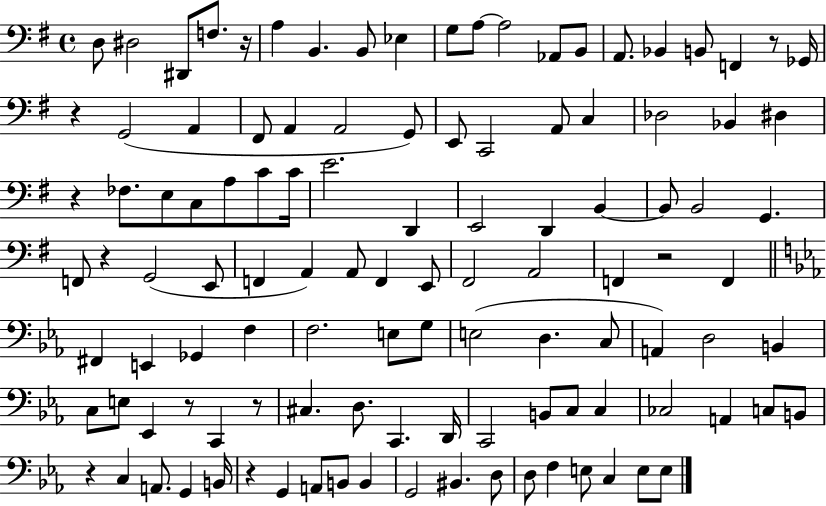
{
  \clef bass
  \time 4/4
  \defaultTimeSignature
  \key g \major
  d8 dis2 dis,8 f8. r16 | a4 b,4. b,8 ees4 | g8 a8~ a2 aes,8 b,8 | a,8. bes,4 b,8 f,4 r8 ges,16 | \break r4 g,2( a,4 | fis,8 a,4 a,2 g,8) | e,8 c,2 a,8 c4 | des2 bes,4 dis4 | \break r4 fes8. e8 c8 a8 c'8 c'16 | e'2. d,4 | e,2 d,4 b,4~ | b,8 b,2 g,4. | \break f,8 r4 g,2( e,8 | f,4 a,4) a,8 f,4 e,8 | fis,2 a,2 | f,4 r2 f,4 | \break \bar "||" \break \key c \minor fis,4 e,4 ges,4 f4 | f2. e8 g8 | e2( d4. c8 | a,4) d2 b,4 | \break c8 e8 ees,4 r8 c,4 r8 | cis4. d8. c,4. d,16 | c,2 b,8 c8 c4 | ces2 a,4 c8 b,8 | \break r4 c4 a,8. g,4 b,16 | r4 g,4 a,8 b,8 b,4 | g,2 bis,4. d8 | d8 f4 e8 c4 e8 e8 | \break \bar "|."
}